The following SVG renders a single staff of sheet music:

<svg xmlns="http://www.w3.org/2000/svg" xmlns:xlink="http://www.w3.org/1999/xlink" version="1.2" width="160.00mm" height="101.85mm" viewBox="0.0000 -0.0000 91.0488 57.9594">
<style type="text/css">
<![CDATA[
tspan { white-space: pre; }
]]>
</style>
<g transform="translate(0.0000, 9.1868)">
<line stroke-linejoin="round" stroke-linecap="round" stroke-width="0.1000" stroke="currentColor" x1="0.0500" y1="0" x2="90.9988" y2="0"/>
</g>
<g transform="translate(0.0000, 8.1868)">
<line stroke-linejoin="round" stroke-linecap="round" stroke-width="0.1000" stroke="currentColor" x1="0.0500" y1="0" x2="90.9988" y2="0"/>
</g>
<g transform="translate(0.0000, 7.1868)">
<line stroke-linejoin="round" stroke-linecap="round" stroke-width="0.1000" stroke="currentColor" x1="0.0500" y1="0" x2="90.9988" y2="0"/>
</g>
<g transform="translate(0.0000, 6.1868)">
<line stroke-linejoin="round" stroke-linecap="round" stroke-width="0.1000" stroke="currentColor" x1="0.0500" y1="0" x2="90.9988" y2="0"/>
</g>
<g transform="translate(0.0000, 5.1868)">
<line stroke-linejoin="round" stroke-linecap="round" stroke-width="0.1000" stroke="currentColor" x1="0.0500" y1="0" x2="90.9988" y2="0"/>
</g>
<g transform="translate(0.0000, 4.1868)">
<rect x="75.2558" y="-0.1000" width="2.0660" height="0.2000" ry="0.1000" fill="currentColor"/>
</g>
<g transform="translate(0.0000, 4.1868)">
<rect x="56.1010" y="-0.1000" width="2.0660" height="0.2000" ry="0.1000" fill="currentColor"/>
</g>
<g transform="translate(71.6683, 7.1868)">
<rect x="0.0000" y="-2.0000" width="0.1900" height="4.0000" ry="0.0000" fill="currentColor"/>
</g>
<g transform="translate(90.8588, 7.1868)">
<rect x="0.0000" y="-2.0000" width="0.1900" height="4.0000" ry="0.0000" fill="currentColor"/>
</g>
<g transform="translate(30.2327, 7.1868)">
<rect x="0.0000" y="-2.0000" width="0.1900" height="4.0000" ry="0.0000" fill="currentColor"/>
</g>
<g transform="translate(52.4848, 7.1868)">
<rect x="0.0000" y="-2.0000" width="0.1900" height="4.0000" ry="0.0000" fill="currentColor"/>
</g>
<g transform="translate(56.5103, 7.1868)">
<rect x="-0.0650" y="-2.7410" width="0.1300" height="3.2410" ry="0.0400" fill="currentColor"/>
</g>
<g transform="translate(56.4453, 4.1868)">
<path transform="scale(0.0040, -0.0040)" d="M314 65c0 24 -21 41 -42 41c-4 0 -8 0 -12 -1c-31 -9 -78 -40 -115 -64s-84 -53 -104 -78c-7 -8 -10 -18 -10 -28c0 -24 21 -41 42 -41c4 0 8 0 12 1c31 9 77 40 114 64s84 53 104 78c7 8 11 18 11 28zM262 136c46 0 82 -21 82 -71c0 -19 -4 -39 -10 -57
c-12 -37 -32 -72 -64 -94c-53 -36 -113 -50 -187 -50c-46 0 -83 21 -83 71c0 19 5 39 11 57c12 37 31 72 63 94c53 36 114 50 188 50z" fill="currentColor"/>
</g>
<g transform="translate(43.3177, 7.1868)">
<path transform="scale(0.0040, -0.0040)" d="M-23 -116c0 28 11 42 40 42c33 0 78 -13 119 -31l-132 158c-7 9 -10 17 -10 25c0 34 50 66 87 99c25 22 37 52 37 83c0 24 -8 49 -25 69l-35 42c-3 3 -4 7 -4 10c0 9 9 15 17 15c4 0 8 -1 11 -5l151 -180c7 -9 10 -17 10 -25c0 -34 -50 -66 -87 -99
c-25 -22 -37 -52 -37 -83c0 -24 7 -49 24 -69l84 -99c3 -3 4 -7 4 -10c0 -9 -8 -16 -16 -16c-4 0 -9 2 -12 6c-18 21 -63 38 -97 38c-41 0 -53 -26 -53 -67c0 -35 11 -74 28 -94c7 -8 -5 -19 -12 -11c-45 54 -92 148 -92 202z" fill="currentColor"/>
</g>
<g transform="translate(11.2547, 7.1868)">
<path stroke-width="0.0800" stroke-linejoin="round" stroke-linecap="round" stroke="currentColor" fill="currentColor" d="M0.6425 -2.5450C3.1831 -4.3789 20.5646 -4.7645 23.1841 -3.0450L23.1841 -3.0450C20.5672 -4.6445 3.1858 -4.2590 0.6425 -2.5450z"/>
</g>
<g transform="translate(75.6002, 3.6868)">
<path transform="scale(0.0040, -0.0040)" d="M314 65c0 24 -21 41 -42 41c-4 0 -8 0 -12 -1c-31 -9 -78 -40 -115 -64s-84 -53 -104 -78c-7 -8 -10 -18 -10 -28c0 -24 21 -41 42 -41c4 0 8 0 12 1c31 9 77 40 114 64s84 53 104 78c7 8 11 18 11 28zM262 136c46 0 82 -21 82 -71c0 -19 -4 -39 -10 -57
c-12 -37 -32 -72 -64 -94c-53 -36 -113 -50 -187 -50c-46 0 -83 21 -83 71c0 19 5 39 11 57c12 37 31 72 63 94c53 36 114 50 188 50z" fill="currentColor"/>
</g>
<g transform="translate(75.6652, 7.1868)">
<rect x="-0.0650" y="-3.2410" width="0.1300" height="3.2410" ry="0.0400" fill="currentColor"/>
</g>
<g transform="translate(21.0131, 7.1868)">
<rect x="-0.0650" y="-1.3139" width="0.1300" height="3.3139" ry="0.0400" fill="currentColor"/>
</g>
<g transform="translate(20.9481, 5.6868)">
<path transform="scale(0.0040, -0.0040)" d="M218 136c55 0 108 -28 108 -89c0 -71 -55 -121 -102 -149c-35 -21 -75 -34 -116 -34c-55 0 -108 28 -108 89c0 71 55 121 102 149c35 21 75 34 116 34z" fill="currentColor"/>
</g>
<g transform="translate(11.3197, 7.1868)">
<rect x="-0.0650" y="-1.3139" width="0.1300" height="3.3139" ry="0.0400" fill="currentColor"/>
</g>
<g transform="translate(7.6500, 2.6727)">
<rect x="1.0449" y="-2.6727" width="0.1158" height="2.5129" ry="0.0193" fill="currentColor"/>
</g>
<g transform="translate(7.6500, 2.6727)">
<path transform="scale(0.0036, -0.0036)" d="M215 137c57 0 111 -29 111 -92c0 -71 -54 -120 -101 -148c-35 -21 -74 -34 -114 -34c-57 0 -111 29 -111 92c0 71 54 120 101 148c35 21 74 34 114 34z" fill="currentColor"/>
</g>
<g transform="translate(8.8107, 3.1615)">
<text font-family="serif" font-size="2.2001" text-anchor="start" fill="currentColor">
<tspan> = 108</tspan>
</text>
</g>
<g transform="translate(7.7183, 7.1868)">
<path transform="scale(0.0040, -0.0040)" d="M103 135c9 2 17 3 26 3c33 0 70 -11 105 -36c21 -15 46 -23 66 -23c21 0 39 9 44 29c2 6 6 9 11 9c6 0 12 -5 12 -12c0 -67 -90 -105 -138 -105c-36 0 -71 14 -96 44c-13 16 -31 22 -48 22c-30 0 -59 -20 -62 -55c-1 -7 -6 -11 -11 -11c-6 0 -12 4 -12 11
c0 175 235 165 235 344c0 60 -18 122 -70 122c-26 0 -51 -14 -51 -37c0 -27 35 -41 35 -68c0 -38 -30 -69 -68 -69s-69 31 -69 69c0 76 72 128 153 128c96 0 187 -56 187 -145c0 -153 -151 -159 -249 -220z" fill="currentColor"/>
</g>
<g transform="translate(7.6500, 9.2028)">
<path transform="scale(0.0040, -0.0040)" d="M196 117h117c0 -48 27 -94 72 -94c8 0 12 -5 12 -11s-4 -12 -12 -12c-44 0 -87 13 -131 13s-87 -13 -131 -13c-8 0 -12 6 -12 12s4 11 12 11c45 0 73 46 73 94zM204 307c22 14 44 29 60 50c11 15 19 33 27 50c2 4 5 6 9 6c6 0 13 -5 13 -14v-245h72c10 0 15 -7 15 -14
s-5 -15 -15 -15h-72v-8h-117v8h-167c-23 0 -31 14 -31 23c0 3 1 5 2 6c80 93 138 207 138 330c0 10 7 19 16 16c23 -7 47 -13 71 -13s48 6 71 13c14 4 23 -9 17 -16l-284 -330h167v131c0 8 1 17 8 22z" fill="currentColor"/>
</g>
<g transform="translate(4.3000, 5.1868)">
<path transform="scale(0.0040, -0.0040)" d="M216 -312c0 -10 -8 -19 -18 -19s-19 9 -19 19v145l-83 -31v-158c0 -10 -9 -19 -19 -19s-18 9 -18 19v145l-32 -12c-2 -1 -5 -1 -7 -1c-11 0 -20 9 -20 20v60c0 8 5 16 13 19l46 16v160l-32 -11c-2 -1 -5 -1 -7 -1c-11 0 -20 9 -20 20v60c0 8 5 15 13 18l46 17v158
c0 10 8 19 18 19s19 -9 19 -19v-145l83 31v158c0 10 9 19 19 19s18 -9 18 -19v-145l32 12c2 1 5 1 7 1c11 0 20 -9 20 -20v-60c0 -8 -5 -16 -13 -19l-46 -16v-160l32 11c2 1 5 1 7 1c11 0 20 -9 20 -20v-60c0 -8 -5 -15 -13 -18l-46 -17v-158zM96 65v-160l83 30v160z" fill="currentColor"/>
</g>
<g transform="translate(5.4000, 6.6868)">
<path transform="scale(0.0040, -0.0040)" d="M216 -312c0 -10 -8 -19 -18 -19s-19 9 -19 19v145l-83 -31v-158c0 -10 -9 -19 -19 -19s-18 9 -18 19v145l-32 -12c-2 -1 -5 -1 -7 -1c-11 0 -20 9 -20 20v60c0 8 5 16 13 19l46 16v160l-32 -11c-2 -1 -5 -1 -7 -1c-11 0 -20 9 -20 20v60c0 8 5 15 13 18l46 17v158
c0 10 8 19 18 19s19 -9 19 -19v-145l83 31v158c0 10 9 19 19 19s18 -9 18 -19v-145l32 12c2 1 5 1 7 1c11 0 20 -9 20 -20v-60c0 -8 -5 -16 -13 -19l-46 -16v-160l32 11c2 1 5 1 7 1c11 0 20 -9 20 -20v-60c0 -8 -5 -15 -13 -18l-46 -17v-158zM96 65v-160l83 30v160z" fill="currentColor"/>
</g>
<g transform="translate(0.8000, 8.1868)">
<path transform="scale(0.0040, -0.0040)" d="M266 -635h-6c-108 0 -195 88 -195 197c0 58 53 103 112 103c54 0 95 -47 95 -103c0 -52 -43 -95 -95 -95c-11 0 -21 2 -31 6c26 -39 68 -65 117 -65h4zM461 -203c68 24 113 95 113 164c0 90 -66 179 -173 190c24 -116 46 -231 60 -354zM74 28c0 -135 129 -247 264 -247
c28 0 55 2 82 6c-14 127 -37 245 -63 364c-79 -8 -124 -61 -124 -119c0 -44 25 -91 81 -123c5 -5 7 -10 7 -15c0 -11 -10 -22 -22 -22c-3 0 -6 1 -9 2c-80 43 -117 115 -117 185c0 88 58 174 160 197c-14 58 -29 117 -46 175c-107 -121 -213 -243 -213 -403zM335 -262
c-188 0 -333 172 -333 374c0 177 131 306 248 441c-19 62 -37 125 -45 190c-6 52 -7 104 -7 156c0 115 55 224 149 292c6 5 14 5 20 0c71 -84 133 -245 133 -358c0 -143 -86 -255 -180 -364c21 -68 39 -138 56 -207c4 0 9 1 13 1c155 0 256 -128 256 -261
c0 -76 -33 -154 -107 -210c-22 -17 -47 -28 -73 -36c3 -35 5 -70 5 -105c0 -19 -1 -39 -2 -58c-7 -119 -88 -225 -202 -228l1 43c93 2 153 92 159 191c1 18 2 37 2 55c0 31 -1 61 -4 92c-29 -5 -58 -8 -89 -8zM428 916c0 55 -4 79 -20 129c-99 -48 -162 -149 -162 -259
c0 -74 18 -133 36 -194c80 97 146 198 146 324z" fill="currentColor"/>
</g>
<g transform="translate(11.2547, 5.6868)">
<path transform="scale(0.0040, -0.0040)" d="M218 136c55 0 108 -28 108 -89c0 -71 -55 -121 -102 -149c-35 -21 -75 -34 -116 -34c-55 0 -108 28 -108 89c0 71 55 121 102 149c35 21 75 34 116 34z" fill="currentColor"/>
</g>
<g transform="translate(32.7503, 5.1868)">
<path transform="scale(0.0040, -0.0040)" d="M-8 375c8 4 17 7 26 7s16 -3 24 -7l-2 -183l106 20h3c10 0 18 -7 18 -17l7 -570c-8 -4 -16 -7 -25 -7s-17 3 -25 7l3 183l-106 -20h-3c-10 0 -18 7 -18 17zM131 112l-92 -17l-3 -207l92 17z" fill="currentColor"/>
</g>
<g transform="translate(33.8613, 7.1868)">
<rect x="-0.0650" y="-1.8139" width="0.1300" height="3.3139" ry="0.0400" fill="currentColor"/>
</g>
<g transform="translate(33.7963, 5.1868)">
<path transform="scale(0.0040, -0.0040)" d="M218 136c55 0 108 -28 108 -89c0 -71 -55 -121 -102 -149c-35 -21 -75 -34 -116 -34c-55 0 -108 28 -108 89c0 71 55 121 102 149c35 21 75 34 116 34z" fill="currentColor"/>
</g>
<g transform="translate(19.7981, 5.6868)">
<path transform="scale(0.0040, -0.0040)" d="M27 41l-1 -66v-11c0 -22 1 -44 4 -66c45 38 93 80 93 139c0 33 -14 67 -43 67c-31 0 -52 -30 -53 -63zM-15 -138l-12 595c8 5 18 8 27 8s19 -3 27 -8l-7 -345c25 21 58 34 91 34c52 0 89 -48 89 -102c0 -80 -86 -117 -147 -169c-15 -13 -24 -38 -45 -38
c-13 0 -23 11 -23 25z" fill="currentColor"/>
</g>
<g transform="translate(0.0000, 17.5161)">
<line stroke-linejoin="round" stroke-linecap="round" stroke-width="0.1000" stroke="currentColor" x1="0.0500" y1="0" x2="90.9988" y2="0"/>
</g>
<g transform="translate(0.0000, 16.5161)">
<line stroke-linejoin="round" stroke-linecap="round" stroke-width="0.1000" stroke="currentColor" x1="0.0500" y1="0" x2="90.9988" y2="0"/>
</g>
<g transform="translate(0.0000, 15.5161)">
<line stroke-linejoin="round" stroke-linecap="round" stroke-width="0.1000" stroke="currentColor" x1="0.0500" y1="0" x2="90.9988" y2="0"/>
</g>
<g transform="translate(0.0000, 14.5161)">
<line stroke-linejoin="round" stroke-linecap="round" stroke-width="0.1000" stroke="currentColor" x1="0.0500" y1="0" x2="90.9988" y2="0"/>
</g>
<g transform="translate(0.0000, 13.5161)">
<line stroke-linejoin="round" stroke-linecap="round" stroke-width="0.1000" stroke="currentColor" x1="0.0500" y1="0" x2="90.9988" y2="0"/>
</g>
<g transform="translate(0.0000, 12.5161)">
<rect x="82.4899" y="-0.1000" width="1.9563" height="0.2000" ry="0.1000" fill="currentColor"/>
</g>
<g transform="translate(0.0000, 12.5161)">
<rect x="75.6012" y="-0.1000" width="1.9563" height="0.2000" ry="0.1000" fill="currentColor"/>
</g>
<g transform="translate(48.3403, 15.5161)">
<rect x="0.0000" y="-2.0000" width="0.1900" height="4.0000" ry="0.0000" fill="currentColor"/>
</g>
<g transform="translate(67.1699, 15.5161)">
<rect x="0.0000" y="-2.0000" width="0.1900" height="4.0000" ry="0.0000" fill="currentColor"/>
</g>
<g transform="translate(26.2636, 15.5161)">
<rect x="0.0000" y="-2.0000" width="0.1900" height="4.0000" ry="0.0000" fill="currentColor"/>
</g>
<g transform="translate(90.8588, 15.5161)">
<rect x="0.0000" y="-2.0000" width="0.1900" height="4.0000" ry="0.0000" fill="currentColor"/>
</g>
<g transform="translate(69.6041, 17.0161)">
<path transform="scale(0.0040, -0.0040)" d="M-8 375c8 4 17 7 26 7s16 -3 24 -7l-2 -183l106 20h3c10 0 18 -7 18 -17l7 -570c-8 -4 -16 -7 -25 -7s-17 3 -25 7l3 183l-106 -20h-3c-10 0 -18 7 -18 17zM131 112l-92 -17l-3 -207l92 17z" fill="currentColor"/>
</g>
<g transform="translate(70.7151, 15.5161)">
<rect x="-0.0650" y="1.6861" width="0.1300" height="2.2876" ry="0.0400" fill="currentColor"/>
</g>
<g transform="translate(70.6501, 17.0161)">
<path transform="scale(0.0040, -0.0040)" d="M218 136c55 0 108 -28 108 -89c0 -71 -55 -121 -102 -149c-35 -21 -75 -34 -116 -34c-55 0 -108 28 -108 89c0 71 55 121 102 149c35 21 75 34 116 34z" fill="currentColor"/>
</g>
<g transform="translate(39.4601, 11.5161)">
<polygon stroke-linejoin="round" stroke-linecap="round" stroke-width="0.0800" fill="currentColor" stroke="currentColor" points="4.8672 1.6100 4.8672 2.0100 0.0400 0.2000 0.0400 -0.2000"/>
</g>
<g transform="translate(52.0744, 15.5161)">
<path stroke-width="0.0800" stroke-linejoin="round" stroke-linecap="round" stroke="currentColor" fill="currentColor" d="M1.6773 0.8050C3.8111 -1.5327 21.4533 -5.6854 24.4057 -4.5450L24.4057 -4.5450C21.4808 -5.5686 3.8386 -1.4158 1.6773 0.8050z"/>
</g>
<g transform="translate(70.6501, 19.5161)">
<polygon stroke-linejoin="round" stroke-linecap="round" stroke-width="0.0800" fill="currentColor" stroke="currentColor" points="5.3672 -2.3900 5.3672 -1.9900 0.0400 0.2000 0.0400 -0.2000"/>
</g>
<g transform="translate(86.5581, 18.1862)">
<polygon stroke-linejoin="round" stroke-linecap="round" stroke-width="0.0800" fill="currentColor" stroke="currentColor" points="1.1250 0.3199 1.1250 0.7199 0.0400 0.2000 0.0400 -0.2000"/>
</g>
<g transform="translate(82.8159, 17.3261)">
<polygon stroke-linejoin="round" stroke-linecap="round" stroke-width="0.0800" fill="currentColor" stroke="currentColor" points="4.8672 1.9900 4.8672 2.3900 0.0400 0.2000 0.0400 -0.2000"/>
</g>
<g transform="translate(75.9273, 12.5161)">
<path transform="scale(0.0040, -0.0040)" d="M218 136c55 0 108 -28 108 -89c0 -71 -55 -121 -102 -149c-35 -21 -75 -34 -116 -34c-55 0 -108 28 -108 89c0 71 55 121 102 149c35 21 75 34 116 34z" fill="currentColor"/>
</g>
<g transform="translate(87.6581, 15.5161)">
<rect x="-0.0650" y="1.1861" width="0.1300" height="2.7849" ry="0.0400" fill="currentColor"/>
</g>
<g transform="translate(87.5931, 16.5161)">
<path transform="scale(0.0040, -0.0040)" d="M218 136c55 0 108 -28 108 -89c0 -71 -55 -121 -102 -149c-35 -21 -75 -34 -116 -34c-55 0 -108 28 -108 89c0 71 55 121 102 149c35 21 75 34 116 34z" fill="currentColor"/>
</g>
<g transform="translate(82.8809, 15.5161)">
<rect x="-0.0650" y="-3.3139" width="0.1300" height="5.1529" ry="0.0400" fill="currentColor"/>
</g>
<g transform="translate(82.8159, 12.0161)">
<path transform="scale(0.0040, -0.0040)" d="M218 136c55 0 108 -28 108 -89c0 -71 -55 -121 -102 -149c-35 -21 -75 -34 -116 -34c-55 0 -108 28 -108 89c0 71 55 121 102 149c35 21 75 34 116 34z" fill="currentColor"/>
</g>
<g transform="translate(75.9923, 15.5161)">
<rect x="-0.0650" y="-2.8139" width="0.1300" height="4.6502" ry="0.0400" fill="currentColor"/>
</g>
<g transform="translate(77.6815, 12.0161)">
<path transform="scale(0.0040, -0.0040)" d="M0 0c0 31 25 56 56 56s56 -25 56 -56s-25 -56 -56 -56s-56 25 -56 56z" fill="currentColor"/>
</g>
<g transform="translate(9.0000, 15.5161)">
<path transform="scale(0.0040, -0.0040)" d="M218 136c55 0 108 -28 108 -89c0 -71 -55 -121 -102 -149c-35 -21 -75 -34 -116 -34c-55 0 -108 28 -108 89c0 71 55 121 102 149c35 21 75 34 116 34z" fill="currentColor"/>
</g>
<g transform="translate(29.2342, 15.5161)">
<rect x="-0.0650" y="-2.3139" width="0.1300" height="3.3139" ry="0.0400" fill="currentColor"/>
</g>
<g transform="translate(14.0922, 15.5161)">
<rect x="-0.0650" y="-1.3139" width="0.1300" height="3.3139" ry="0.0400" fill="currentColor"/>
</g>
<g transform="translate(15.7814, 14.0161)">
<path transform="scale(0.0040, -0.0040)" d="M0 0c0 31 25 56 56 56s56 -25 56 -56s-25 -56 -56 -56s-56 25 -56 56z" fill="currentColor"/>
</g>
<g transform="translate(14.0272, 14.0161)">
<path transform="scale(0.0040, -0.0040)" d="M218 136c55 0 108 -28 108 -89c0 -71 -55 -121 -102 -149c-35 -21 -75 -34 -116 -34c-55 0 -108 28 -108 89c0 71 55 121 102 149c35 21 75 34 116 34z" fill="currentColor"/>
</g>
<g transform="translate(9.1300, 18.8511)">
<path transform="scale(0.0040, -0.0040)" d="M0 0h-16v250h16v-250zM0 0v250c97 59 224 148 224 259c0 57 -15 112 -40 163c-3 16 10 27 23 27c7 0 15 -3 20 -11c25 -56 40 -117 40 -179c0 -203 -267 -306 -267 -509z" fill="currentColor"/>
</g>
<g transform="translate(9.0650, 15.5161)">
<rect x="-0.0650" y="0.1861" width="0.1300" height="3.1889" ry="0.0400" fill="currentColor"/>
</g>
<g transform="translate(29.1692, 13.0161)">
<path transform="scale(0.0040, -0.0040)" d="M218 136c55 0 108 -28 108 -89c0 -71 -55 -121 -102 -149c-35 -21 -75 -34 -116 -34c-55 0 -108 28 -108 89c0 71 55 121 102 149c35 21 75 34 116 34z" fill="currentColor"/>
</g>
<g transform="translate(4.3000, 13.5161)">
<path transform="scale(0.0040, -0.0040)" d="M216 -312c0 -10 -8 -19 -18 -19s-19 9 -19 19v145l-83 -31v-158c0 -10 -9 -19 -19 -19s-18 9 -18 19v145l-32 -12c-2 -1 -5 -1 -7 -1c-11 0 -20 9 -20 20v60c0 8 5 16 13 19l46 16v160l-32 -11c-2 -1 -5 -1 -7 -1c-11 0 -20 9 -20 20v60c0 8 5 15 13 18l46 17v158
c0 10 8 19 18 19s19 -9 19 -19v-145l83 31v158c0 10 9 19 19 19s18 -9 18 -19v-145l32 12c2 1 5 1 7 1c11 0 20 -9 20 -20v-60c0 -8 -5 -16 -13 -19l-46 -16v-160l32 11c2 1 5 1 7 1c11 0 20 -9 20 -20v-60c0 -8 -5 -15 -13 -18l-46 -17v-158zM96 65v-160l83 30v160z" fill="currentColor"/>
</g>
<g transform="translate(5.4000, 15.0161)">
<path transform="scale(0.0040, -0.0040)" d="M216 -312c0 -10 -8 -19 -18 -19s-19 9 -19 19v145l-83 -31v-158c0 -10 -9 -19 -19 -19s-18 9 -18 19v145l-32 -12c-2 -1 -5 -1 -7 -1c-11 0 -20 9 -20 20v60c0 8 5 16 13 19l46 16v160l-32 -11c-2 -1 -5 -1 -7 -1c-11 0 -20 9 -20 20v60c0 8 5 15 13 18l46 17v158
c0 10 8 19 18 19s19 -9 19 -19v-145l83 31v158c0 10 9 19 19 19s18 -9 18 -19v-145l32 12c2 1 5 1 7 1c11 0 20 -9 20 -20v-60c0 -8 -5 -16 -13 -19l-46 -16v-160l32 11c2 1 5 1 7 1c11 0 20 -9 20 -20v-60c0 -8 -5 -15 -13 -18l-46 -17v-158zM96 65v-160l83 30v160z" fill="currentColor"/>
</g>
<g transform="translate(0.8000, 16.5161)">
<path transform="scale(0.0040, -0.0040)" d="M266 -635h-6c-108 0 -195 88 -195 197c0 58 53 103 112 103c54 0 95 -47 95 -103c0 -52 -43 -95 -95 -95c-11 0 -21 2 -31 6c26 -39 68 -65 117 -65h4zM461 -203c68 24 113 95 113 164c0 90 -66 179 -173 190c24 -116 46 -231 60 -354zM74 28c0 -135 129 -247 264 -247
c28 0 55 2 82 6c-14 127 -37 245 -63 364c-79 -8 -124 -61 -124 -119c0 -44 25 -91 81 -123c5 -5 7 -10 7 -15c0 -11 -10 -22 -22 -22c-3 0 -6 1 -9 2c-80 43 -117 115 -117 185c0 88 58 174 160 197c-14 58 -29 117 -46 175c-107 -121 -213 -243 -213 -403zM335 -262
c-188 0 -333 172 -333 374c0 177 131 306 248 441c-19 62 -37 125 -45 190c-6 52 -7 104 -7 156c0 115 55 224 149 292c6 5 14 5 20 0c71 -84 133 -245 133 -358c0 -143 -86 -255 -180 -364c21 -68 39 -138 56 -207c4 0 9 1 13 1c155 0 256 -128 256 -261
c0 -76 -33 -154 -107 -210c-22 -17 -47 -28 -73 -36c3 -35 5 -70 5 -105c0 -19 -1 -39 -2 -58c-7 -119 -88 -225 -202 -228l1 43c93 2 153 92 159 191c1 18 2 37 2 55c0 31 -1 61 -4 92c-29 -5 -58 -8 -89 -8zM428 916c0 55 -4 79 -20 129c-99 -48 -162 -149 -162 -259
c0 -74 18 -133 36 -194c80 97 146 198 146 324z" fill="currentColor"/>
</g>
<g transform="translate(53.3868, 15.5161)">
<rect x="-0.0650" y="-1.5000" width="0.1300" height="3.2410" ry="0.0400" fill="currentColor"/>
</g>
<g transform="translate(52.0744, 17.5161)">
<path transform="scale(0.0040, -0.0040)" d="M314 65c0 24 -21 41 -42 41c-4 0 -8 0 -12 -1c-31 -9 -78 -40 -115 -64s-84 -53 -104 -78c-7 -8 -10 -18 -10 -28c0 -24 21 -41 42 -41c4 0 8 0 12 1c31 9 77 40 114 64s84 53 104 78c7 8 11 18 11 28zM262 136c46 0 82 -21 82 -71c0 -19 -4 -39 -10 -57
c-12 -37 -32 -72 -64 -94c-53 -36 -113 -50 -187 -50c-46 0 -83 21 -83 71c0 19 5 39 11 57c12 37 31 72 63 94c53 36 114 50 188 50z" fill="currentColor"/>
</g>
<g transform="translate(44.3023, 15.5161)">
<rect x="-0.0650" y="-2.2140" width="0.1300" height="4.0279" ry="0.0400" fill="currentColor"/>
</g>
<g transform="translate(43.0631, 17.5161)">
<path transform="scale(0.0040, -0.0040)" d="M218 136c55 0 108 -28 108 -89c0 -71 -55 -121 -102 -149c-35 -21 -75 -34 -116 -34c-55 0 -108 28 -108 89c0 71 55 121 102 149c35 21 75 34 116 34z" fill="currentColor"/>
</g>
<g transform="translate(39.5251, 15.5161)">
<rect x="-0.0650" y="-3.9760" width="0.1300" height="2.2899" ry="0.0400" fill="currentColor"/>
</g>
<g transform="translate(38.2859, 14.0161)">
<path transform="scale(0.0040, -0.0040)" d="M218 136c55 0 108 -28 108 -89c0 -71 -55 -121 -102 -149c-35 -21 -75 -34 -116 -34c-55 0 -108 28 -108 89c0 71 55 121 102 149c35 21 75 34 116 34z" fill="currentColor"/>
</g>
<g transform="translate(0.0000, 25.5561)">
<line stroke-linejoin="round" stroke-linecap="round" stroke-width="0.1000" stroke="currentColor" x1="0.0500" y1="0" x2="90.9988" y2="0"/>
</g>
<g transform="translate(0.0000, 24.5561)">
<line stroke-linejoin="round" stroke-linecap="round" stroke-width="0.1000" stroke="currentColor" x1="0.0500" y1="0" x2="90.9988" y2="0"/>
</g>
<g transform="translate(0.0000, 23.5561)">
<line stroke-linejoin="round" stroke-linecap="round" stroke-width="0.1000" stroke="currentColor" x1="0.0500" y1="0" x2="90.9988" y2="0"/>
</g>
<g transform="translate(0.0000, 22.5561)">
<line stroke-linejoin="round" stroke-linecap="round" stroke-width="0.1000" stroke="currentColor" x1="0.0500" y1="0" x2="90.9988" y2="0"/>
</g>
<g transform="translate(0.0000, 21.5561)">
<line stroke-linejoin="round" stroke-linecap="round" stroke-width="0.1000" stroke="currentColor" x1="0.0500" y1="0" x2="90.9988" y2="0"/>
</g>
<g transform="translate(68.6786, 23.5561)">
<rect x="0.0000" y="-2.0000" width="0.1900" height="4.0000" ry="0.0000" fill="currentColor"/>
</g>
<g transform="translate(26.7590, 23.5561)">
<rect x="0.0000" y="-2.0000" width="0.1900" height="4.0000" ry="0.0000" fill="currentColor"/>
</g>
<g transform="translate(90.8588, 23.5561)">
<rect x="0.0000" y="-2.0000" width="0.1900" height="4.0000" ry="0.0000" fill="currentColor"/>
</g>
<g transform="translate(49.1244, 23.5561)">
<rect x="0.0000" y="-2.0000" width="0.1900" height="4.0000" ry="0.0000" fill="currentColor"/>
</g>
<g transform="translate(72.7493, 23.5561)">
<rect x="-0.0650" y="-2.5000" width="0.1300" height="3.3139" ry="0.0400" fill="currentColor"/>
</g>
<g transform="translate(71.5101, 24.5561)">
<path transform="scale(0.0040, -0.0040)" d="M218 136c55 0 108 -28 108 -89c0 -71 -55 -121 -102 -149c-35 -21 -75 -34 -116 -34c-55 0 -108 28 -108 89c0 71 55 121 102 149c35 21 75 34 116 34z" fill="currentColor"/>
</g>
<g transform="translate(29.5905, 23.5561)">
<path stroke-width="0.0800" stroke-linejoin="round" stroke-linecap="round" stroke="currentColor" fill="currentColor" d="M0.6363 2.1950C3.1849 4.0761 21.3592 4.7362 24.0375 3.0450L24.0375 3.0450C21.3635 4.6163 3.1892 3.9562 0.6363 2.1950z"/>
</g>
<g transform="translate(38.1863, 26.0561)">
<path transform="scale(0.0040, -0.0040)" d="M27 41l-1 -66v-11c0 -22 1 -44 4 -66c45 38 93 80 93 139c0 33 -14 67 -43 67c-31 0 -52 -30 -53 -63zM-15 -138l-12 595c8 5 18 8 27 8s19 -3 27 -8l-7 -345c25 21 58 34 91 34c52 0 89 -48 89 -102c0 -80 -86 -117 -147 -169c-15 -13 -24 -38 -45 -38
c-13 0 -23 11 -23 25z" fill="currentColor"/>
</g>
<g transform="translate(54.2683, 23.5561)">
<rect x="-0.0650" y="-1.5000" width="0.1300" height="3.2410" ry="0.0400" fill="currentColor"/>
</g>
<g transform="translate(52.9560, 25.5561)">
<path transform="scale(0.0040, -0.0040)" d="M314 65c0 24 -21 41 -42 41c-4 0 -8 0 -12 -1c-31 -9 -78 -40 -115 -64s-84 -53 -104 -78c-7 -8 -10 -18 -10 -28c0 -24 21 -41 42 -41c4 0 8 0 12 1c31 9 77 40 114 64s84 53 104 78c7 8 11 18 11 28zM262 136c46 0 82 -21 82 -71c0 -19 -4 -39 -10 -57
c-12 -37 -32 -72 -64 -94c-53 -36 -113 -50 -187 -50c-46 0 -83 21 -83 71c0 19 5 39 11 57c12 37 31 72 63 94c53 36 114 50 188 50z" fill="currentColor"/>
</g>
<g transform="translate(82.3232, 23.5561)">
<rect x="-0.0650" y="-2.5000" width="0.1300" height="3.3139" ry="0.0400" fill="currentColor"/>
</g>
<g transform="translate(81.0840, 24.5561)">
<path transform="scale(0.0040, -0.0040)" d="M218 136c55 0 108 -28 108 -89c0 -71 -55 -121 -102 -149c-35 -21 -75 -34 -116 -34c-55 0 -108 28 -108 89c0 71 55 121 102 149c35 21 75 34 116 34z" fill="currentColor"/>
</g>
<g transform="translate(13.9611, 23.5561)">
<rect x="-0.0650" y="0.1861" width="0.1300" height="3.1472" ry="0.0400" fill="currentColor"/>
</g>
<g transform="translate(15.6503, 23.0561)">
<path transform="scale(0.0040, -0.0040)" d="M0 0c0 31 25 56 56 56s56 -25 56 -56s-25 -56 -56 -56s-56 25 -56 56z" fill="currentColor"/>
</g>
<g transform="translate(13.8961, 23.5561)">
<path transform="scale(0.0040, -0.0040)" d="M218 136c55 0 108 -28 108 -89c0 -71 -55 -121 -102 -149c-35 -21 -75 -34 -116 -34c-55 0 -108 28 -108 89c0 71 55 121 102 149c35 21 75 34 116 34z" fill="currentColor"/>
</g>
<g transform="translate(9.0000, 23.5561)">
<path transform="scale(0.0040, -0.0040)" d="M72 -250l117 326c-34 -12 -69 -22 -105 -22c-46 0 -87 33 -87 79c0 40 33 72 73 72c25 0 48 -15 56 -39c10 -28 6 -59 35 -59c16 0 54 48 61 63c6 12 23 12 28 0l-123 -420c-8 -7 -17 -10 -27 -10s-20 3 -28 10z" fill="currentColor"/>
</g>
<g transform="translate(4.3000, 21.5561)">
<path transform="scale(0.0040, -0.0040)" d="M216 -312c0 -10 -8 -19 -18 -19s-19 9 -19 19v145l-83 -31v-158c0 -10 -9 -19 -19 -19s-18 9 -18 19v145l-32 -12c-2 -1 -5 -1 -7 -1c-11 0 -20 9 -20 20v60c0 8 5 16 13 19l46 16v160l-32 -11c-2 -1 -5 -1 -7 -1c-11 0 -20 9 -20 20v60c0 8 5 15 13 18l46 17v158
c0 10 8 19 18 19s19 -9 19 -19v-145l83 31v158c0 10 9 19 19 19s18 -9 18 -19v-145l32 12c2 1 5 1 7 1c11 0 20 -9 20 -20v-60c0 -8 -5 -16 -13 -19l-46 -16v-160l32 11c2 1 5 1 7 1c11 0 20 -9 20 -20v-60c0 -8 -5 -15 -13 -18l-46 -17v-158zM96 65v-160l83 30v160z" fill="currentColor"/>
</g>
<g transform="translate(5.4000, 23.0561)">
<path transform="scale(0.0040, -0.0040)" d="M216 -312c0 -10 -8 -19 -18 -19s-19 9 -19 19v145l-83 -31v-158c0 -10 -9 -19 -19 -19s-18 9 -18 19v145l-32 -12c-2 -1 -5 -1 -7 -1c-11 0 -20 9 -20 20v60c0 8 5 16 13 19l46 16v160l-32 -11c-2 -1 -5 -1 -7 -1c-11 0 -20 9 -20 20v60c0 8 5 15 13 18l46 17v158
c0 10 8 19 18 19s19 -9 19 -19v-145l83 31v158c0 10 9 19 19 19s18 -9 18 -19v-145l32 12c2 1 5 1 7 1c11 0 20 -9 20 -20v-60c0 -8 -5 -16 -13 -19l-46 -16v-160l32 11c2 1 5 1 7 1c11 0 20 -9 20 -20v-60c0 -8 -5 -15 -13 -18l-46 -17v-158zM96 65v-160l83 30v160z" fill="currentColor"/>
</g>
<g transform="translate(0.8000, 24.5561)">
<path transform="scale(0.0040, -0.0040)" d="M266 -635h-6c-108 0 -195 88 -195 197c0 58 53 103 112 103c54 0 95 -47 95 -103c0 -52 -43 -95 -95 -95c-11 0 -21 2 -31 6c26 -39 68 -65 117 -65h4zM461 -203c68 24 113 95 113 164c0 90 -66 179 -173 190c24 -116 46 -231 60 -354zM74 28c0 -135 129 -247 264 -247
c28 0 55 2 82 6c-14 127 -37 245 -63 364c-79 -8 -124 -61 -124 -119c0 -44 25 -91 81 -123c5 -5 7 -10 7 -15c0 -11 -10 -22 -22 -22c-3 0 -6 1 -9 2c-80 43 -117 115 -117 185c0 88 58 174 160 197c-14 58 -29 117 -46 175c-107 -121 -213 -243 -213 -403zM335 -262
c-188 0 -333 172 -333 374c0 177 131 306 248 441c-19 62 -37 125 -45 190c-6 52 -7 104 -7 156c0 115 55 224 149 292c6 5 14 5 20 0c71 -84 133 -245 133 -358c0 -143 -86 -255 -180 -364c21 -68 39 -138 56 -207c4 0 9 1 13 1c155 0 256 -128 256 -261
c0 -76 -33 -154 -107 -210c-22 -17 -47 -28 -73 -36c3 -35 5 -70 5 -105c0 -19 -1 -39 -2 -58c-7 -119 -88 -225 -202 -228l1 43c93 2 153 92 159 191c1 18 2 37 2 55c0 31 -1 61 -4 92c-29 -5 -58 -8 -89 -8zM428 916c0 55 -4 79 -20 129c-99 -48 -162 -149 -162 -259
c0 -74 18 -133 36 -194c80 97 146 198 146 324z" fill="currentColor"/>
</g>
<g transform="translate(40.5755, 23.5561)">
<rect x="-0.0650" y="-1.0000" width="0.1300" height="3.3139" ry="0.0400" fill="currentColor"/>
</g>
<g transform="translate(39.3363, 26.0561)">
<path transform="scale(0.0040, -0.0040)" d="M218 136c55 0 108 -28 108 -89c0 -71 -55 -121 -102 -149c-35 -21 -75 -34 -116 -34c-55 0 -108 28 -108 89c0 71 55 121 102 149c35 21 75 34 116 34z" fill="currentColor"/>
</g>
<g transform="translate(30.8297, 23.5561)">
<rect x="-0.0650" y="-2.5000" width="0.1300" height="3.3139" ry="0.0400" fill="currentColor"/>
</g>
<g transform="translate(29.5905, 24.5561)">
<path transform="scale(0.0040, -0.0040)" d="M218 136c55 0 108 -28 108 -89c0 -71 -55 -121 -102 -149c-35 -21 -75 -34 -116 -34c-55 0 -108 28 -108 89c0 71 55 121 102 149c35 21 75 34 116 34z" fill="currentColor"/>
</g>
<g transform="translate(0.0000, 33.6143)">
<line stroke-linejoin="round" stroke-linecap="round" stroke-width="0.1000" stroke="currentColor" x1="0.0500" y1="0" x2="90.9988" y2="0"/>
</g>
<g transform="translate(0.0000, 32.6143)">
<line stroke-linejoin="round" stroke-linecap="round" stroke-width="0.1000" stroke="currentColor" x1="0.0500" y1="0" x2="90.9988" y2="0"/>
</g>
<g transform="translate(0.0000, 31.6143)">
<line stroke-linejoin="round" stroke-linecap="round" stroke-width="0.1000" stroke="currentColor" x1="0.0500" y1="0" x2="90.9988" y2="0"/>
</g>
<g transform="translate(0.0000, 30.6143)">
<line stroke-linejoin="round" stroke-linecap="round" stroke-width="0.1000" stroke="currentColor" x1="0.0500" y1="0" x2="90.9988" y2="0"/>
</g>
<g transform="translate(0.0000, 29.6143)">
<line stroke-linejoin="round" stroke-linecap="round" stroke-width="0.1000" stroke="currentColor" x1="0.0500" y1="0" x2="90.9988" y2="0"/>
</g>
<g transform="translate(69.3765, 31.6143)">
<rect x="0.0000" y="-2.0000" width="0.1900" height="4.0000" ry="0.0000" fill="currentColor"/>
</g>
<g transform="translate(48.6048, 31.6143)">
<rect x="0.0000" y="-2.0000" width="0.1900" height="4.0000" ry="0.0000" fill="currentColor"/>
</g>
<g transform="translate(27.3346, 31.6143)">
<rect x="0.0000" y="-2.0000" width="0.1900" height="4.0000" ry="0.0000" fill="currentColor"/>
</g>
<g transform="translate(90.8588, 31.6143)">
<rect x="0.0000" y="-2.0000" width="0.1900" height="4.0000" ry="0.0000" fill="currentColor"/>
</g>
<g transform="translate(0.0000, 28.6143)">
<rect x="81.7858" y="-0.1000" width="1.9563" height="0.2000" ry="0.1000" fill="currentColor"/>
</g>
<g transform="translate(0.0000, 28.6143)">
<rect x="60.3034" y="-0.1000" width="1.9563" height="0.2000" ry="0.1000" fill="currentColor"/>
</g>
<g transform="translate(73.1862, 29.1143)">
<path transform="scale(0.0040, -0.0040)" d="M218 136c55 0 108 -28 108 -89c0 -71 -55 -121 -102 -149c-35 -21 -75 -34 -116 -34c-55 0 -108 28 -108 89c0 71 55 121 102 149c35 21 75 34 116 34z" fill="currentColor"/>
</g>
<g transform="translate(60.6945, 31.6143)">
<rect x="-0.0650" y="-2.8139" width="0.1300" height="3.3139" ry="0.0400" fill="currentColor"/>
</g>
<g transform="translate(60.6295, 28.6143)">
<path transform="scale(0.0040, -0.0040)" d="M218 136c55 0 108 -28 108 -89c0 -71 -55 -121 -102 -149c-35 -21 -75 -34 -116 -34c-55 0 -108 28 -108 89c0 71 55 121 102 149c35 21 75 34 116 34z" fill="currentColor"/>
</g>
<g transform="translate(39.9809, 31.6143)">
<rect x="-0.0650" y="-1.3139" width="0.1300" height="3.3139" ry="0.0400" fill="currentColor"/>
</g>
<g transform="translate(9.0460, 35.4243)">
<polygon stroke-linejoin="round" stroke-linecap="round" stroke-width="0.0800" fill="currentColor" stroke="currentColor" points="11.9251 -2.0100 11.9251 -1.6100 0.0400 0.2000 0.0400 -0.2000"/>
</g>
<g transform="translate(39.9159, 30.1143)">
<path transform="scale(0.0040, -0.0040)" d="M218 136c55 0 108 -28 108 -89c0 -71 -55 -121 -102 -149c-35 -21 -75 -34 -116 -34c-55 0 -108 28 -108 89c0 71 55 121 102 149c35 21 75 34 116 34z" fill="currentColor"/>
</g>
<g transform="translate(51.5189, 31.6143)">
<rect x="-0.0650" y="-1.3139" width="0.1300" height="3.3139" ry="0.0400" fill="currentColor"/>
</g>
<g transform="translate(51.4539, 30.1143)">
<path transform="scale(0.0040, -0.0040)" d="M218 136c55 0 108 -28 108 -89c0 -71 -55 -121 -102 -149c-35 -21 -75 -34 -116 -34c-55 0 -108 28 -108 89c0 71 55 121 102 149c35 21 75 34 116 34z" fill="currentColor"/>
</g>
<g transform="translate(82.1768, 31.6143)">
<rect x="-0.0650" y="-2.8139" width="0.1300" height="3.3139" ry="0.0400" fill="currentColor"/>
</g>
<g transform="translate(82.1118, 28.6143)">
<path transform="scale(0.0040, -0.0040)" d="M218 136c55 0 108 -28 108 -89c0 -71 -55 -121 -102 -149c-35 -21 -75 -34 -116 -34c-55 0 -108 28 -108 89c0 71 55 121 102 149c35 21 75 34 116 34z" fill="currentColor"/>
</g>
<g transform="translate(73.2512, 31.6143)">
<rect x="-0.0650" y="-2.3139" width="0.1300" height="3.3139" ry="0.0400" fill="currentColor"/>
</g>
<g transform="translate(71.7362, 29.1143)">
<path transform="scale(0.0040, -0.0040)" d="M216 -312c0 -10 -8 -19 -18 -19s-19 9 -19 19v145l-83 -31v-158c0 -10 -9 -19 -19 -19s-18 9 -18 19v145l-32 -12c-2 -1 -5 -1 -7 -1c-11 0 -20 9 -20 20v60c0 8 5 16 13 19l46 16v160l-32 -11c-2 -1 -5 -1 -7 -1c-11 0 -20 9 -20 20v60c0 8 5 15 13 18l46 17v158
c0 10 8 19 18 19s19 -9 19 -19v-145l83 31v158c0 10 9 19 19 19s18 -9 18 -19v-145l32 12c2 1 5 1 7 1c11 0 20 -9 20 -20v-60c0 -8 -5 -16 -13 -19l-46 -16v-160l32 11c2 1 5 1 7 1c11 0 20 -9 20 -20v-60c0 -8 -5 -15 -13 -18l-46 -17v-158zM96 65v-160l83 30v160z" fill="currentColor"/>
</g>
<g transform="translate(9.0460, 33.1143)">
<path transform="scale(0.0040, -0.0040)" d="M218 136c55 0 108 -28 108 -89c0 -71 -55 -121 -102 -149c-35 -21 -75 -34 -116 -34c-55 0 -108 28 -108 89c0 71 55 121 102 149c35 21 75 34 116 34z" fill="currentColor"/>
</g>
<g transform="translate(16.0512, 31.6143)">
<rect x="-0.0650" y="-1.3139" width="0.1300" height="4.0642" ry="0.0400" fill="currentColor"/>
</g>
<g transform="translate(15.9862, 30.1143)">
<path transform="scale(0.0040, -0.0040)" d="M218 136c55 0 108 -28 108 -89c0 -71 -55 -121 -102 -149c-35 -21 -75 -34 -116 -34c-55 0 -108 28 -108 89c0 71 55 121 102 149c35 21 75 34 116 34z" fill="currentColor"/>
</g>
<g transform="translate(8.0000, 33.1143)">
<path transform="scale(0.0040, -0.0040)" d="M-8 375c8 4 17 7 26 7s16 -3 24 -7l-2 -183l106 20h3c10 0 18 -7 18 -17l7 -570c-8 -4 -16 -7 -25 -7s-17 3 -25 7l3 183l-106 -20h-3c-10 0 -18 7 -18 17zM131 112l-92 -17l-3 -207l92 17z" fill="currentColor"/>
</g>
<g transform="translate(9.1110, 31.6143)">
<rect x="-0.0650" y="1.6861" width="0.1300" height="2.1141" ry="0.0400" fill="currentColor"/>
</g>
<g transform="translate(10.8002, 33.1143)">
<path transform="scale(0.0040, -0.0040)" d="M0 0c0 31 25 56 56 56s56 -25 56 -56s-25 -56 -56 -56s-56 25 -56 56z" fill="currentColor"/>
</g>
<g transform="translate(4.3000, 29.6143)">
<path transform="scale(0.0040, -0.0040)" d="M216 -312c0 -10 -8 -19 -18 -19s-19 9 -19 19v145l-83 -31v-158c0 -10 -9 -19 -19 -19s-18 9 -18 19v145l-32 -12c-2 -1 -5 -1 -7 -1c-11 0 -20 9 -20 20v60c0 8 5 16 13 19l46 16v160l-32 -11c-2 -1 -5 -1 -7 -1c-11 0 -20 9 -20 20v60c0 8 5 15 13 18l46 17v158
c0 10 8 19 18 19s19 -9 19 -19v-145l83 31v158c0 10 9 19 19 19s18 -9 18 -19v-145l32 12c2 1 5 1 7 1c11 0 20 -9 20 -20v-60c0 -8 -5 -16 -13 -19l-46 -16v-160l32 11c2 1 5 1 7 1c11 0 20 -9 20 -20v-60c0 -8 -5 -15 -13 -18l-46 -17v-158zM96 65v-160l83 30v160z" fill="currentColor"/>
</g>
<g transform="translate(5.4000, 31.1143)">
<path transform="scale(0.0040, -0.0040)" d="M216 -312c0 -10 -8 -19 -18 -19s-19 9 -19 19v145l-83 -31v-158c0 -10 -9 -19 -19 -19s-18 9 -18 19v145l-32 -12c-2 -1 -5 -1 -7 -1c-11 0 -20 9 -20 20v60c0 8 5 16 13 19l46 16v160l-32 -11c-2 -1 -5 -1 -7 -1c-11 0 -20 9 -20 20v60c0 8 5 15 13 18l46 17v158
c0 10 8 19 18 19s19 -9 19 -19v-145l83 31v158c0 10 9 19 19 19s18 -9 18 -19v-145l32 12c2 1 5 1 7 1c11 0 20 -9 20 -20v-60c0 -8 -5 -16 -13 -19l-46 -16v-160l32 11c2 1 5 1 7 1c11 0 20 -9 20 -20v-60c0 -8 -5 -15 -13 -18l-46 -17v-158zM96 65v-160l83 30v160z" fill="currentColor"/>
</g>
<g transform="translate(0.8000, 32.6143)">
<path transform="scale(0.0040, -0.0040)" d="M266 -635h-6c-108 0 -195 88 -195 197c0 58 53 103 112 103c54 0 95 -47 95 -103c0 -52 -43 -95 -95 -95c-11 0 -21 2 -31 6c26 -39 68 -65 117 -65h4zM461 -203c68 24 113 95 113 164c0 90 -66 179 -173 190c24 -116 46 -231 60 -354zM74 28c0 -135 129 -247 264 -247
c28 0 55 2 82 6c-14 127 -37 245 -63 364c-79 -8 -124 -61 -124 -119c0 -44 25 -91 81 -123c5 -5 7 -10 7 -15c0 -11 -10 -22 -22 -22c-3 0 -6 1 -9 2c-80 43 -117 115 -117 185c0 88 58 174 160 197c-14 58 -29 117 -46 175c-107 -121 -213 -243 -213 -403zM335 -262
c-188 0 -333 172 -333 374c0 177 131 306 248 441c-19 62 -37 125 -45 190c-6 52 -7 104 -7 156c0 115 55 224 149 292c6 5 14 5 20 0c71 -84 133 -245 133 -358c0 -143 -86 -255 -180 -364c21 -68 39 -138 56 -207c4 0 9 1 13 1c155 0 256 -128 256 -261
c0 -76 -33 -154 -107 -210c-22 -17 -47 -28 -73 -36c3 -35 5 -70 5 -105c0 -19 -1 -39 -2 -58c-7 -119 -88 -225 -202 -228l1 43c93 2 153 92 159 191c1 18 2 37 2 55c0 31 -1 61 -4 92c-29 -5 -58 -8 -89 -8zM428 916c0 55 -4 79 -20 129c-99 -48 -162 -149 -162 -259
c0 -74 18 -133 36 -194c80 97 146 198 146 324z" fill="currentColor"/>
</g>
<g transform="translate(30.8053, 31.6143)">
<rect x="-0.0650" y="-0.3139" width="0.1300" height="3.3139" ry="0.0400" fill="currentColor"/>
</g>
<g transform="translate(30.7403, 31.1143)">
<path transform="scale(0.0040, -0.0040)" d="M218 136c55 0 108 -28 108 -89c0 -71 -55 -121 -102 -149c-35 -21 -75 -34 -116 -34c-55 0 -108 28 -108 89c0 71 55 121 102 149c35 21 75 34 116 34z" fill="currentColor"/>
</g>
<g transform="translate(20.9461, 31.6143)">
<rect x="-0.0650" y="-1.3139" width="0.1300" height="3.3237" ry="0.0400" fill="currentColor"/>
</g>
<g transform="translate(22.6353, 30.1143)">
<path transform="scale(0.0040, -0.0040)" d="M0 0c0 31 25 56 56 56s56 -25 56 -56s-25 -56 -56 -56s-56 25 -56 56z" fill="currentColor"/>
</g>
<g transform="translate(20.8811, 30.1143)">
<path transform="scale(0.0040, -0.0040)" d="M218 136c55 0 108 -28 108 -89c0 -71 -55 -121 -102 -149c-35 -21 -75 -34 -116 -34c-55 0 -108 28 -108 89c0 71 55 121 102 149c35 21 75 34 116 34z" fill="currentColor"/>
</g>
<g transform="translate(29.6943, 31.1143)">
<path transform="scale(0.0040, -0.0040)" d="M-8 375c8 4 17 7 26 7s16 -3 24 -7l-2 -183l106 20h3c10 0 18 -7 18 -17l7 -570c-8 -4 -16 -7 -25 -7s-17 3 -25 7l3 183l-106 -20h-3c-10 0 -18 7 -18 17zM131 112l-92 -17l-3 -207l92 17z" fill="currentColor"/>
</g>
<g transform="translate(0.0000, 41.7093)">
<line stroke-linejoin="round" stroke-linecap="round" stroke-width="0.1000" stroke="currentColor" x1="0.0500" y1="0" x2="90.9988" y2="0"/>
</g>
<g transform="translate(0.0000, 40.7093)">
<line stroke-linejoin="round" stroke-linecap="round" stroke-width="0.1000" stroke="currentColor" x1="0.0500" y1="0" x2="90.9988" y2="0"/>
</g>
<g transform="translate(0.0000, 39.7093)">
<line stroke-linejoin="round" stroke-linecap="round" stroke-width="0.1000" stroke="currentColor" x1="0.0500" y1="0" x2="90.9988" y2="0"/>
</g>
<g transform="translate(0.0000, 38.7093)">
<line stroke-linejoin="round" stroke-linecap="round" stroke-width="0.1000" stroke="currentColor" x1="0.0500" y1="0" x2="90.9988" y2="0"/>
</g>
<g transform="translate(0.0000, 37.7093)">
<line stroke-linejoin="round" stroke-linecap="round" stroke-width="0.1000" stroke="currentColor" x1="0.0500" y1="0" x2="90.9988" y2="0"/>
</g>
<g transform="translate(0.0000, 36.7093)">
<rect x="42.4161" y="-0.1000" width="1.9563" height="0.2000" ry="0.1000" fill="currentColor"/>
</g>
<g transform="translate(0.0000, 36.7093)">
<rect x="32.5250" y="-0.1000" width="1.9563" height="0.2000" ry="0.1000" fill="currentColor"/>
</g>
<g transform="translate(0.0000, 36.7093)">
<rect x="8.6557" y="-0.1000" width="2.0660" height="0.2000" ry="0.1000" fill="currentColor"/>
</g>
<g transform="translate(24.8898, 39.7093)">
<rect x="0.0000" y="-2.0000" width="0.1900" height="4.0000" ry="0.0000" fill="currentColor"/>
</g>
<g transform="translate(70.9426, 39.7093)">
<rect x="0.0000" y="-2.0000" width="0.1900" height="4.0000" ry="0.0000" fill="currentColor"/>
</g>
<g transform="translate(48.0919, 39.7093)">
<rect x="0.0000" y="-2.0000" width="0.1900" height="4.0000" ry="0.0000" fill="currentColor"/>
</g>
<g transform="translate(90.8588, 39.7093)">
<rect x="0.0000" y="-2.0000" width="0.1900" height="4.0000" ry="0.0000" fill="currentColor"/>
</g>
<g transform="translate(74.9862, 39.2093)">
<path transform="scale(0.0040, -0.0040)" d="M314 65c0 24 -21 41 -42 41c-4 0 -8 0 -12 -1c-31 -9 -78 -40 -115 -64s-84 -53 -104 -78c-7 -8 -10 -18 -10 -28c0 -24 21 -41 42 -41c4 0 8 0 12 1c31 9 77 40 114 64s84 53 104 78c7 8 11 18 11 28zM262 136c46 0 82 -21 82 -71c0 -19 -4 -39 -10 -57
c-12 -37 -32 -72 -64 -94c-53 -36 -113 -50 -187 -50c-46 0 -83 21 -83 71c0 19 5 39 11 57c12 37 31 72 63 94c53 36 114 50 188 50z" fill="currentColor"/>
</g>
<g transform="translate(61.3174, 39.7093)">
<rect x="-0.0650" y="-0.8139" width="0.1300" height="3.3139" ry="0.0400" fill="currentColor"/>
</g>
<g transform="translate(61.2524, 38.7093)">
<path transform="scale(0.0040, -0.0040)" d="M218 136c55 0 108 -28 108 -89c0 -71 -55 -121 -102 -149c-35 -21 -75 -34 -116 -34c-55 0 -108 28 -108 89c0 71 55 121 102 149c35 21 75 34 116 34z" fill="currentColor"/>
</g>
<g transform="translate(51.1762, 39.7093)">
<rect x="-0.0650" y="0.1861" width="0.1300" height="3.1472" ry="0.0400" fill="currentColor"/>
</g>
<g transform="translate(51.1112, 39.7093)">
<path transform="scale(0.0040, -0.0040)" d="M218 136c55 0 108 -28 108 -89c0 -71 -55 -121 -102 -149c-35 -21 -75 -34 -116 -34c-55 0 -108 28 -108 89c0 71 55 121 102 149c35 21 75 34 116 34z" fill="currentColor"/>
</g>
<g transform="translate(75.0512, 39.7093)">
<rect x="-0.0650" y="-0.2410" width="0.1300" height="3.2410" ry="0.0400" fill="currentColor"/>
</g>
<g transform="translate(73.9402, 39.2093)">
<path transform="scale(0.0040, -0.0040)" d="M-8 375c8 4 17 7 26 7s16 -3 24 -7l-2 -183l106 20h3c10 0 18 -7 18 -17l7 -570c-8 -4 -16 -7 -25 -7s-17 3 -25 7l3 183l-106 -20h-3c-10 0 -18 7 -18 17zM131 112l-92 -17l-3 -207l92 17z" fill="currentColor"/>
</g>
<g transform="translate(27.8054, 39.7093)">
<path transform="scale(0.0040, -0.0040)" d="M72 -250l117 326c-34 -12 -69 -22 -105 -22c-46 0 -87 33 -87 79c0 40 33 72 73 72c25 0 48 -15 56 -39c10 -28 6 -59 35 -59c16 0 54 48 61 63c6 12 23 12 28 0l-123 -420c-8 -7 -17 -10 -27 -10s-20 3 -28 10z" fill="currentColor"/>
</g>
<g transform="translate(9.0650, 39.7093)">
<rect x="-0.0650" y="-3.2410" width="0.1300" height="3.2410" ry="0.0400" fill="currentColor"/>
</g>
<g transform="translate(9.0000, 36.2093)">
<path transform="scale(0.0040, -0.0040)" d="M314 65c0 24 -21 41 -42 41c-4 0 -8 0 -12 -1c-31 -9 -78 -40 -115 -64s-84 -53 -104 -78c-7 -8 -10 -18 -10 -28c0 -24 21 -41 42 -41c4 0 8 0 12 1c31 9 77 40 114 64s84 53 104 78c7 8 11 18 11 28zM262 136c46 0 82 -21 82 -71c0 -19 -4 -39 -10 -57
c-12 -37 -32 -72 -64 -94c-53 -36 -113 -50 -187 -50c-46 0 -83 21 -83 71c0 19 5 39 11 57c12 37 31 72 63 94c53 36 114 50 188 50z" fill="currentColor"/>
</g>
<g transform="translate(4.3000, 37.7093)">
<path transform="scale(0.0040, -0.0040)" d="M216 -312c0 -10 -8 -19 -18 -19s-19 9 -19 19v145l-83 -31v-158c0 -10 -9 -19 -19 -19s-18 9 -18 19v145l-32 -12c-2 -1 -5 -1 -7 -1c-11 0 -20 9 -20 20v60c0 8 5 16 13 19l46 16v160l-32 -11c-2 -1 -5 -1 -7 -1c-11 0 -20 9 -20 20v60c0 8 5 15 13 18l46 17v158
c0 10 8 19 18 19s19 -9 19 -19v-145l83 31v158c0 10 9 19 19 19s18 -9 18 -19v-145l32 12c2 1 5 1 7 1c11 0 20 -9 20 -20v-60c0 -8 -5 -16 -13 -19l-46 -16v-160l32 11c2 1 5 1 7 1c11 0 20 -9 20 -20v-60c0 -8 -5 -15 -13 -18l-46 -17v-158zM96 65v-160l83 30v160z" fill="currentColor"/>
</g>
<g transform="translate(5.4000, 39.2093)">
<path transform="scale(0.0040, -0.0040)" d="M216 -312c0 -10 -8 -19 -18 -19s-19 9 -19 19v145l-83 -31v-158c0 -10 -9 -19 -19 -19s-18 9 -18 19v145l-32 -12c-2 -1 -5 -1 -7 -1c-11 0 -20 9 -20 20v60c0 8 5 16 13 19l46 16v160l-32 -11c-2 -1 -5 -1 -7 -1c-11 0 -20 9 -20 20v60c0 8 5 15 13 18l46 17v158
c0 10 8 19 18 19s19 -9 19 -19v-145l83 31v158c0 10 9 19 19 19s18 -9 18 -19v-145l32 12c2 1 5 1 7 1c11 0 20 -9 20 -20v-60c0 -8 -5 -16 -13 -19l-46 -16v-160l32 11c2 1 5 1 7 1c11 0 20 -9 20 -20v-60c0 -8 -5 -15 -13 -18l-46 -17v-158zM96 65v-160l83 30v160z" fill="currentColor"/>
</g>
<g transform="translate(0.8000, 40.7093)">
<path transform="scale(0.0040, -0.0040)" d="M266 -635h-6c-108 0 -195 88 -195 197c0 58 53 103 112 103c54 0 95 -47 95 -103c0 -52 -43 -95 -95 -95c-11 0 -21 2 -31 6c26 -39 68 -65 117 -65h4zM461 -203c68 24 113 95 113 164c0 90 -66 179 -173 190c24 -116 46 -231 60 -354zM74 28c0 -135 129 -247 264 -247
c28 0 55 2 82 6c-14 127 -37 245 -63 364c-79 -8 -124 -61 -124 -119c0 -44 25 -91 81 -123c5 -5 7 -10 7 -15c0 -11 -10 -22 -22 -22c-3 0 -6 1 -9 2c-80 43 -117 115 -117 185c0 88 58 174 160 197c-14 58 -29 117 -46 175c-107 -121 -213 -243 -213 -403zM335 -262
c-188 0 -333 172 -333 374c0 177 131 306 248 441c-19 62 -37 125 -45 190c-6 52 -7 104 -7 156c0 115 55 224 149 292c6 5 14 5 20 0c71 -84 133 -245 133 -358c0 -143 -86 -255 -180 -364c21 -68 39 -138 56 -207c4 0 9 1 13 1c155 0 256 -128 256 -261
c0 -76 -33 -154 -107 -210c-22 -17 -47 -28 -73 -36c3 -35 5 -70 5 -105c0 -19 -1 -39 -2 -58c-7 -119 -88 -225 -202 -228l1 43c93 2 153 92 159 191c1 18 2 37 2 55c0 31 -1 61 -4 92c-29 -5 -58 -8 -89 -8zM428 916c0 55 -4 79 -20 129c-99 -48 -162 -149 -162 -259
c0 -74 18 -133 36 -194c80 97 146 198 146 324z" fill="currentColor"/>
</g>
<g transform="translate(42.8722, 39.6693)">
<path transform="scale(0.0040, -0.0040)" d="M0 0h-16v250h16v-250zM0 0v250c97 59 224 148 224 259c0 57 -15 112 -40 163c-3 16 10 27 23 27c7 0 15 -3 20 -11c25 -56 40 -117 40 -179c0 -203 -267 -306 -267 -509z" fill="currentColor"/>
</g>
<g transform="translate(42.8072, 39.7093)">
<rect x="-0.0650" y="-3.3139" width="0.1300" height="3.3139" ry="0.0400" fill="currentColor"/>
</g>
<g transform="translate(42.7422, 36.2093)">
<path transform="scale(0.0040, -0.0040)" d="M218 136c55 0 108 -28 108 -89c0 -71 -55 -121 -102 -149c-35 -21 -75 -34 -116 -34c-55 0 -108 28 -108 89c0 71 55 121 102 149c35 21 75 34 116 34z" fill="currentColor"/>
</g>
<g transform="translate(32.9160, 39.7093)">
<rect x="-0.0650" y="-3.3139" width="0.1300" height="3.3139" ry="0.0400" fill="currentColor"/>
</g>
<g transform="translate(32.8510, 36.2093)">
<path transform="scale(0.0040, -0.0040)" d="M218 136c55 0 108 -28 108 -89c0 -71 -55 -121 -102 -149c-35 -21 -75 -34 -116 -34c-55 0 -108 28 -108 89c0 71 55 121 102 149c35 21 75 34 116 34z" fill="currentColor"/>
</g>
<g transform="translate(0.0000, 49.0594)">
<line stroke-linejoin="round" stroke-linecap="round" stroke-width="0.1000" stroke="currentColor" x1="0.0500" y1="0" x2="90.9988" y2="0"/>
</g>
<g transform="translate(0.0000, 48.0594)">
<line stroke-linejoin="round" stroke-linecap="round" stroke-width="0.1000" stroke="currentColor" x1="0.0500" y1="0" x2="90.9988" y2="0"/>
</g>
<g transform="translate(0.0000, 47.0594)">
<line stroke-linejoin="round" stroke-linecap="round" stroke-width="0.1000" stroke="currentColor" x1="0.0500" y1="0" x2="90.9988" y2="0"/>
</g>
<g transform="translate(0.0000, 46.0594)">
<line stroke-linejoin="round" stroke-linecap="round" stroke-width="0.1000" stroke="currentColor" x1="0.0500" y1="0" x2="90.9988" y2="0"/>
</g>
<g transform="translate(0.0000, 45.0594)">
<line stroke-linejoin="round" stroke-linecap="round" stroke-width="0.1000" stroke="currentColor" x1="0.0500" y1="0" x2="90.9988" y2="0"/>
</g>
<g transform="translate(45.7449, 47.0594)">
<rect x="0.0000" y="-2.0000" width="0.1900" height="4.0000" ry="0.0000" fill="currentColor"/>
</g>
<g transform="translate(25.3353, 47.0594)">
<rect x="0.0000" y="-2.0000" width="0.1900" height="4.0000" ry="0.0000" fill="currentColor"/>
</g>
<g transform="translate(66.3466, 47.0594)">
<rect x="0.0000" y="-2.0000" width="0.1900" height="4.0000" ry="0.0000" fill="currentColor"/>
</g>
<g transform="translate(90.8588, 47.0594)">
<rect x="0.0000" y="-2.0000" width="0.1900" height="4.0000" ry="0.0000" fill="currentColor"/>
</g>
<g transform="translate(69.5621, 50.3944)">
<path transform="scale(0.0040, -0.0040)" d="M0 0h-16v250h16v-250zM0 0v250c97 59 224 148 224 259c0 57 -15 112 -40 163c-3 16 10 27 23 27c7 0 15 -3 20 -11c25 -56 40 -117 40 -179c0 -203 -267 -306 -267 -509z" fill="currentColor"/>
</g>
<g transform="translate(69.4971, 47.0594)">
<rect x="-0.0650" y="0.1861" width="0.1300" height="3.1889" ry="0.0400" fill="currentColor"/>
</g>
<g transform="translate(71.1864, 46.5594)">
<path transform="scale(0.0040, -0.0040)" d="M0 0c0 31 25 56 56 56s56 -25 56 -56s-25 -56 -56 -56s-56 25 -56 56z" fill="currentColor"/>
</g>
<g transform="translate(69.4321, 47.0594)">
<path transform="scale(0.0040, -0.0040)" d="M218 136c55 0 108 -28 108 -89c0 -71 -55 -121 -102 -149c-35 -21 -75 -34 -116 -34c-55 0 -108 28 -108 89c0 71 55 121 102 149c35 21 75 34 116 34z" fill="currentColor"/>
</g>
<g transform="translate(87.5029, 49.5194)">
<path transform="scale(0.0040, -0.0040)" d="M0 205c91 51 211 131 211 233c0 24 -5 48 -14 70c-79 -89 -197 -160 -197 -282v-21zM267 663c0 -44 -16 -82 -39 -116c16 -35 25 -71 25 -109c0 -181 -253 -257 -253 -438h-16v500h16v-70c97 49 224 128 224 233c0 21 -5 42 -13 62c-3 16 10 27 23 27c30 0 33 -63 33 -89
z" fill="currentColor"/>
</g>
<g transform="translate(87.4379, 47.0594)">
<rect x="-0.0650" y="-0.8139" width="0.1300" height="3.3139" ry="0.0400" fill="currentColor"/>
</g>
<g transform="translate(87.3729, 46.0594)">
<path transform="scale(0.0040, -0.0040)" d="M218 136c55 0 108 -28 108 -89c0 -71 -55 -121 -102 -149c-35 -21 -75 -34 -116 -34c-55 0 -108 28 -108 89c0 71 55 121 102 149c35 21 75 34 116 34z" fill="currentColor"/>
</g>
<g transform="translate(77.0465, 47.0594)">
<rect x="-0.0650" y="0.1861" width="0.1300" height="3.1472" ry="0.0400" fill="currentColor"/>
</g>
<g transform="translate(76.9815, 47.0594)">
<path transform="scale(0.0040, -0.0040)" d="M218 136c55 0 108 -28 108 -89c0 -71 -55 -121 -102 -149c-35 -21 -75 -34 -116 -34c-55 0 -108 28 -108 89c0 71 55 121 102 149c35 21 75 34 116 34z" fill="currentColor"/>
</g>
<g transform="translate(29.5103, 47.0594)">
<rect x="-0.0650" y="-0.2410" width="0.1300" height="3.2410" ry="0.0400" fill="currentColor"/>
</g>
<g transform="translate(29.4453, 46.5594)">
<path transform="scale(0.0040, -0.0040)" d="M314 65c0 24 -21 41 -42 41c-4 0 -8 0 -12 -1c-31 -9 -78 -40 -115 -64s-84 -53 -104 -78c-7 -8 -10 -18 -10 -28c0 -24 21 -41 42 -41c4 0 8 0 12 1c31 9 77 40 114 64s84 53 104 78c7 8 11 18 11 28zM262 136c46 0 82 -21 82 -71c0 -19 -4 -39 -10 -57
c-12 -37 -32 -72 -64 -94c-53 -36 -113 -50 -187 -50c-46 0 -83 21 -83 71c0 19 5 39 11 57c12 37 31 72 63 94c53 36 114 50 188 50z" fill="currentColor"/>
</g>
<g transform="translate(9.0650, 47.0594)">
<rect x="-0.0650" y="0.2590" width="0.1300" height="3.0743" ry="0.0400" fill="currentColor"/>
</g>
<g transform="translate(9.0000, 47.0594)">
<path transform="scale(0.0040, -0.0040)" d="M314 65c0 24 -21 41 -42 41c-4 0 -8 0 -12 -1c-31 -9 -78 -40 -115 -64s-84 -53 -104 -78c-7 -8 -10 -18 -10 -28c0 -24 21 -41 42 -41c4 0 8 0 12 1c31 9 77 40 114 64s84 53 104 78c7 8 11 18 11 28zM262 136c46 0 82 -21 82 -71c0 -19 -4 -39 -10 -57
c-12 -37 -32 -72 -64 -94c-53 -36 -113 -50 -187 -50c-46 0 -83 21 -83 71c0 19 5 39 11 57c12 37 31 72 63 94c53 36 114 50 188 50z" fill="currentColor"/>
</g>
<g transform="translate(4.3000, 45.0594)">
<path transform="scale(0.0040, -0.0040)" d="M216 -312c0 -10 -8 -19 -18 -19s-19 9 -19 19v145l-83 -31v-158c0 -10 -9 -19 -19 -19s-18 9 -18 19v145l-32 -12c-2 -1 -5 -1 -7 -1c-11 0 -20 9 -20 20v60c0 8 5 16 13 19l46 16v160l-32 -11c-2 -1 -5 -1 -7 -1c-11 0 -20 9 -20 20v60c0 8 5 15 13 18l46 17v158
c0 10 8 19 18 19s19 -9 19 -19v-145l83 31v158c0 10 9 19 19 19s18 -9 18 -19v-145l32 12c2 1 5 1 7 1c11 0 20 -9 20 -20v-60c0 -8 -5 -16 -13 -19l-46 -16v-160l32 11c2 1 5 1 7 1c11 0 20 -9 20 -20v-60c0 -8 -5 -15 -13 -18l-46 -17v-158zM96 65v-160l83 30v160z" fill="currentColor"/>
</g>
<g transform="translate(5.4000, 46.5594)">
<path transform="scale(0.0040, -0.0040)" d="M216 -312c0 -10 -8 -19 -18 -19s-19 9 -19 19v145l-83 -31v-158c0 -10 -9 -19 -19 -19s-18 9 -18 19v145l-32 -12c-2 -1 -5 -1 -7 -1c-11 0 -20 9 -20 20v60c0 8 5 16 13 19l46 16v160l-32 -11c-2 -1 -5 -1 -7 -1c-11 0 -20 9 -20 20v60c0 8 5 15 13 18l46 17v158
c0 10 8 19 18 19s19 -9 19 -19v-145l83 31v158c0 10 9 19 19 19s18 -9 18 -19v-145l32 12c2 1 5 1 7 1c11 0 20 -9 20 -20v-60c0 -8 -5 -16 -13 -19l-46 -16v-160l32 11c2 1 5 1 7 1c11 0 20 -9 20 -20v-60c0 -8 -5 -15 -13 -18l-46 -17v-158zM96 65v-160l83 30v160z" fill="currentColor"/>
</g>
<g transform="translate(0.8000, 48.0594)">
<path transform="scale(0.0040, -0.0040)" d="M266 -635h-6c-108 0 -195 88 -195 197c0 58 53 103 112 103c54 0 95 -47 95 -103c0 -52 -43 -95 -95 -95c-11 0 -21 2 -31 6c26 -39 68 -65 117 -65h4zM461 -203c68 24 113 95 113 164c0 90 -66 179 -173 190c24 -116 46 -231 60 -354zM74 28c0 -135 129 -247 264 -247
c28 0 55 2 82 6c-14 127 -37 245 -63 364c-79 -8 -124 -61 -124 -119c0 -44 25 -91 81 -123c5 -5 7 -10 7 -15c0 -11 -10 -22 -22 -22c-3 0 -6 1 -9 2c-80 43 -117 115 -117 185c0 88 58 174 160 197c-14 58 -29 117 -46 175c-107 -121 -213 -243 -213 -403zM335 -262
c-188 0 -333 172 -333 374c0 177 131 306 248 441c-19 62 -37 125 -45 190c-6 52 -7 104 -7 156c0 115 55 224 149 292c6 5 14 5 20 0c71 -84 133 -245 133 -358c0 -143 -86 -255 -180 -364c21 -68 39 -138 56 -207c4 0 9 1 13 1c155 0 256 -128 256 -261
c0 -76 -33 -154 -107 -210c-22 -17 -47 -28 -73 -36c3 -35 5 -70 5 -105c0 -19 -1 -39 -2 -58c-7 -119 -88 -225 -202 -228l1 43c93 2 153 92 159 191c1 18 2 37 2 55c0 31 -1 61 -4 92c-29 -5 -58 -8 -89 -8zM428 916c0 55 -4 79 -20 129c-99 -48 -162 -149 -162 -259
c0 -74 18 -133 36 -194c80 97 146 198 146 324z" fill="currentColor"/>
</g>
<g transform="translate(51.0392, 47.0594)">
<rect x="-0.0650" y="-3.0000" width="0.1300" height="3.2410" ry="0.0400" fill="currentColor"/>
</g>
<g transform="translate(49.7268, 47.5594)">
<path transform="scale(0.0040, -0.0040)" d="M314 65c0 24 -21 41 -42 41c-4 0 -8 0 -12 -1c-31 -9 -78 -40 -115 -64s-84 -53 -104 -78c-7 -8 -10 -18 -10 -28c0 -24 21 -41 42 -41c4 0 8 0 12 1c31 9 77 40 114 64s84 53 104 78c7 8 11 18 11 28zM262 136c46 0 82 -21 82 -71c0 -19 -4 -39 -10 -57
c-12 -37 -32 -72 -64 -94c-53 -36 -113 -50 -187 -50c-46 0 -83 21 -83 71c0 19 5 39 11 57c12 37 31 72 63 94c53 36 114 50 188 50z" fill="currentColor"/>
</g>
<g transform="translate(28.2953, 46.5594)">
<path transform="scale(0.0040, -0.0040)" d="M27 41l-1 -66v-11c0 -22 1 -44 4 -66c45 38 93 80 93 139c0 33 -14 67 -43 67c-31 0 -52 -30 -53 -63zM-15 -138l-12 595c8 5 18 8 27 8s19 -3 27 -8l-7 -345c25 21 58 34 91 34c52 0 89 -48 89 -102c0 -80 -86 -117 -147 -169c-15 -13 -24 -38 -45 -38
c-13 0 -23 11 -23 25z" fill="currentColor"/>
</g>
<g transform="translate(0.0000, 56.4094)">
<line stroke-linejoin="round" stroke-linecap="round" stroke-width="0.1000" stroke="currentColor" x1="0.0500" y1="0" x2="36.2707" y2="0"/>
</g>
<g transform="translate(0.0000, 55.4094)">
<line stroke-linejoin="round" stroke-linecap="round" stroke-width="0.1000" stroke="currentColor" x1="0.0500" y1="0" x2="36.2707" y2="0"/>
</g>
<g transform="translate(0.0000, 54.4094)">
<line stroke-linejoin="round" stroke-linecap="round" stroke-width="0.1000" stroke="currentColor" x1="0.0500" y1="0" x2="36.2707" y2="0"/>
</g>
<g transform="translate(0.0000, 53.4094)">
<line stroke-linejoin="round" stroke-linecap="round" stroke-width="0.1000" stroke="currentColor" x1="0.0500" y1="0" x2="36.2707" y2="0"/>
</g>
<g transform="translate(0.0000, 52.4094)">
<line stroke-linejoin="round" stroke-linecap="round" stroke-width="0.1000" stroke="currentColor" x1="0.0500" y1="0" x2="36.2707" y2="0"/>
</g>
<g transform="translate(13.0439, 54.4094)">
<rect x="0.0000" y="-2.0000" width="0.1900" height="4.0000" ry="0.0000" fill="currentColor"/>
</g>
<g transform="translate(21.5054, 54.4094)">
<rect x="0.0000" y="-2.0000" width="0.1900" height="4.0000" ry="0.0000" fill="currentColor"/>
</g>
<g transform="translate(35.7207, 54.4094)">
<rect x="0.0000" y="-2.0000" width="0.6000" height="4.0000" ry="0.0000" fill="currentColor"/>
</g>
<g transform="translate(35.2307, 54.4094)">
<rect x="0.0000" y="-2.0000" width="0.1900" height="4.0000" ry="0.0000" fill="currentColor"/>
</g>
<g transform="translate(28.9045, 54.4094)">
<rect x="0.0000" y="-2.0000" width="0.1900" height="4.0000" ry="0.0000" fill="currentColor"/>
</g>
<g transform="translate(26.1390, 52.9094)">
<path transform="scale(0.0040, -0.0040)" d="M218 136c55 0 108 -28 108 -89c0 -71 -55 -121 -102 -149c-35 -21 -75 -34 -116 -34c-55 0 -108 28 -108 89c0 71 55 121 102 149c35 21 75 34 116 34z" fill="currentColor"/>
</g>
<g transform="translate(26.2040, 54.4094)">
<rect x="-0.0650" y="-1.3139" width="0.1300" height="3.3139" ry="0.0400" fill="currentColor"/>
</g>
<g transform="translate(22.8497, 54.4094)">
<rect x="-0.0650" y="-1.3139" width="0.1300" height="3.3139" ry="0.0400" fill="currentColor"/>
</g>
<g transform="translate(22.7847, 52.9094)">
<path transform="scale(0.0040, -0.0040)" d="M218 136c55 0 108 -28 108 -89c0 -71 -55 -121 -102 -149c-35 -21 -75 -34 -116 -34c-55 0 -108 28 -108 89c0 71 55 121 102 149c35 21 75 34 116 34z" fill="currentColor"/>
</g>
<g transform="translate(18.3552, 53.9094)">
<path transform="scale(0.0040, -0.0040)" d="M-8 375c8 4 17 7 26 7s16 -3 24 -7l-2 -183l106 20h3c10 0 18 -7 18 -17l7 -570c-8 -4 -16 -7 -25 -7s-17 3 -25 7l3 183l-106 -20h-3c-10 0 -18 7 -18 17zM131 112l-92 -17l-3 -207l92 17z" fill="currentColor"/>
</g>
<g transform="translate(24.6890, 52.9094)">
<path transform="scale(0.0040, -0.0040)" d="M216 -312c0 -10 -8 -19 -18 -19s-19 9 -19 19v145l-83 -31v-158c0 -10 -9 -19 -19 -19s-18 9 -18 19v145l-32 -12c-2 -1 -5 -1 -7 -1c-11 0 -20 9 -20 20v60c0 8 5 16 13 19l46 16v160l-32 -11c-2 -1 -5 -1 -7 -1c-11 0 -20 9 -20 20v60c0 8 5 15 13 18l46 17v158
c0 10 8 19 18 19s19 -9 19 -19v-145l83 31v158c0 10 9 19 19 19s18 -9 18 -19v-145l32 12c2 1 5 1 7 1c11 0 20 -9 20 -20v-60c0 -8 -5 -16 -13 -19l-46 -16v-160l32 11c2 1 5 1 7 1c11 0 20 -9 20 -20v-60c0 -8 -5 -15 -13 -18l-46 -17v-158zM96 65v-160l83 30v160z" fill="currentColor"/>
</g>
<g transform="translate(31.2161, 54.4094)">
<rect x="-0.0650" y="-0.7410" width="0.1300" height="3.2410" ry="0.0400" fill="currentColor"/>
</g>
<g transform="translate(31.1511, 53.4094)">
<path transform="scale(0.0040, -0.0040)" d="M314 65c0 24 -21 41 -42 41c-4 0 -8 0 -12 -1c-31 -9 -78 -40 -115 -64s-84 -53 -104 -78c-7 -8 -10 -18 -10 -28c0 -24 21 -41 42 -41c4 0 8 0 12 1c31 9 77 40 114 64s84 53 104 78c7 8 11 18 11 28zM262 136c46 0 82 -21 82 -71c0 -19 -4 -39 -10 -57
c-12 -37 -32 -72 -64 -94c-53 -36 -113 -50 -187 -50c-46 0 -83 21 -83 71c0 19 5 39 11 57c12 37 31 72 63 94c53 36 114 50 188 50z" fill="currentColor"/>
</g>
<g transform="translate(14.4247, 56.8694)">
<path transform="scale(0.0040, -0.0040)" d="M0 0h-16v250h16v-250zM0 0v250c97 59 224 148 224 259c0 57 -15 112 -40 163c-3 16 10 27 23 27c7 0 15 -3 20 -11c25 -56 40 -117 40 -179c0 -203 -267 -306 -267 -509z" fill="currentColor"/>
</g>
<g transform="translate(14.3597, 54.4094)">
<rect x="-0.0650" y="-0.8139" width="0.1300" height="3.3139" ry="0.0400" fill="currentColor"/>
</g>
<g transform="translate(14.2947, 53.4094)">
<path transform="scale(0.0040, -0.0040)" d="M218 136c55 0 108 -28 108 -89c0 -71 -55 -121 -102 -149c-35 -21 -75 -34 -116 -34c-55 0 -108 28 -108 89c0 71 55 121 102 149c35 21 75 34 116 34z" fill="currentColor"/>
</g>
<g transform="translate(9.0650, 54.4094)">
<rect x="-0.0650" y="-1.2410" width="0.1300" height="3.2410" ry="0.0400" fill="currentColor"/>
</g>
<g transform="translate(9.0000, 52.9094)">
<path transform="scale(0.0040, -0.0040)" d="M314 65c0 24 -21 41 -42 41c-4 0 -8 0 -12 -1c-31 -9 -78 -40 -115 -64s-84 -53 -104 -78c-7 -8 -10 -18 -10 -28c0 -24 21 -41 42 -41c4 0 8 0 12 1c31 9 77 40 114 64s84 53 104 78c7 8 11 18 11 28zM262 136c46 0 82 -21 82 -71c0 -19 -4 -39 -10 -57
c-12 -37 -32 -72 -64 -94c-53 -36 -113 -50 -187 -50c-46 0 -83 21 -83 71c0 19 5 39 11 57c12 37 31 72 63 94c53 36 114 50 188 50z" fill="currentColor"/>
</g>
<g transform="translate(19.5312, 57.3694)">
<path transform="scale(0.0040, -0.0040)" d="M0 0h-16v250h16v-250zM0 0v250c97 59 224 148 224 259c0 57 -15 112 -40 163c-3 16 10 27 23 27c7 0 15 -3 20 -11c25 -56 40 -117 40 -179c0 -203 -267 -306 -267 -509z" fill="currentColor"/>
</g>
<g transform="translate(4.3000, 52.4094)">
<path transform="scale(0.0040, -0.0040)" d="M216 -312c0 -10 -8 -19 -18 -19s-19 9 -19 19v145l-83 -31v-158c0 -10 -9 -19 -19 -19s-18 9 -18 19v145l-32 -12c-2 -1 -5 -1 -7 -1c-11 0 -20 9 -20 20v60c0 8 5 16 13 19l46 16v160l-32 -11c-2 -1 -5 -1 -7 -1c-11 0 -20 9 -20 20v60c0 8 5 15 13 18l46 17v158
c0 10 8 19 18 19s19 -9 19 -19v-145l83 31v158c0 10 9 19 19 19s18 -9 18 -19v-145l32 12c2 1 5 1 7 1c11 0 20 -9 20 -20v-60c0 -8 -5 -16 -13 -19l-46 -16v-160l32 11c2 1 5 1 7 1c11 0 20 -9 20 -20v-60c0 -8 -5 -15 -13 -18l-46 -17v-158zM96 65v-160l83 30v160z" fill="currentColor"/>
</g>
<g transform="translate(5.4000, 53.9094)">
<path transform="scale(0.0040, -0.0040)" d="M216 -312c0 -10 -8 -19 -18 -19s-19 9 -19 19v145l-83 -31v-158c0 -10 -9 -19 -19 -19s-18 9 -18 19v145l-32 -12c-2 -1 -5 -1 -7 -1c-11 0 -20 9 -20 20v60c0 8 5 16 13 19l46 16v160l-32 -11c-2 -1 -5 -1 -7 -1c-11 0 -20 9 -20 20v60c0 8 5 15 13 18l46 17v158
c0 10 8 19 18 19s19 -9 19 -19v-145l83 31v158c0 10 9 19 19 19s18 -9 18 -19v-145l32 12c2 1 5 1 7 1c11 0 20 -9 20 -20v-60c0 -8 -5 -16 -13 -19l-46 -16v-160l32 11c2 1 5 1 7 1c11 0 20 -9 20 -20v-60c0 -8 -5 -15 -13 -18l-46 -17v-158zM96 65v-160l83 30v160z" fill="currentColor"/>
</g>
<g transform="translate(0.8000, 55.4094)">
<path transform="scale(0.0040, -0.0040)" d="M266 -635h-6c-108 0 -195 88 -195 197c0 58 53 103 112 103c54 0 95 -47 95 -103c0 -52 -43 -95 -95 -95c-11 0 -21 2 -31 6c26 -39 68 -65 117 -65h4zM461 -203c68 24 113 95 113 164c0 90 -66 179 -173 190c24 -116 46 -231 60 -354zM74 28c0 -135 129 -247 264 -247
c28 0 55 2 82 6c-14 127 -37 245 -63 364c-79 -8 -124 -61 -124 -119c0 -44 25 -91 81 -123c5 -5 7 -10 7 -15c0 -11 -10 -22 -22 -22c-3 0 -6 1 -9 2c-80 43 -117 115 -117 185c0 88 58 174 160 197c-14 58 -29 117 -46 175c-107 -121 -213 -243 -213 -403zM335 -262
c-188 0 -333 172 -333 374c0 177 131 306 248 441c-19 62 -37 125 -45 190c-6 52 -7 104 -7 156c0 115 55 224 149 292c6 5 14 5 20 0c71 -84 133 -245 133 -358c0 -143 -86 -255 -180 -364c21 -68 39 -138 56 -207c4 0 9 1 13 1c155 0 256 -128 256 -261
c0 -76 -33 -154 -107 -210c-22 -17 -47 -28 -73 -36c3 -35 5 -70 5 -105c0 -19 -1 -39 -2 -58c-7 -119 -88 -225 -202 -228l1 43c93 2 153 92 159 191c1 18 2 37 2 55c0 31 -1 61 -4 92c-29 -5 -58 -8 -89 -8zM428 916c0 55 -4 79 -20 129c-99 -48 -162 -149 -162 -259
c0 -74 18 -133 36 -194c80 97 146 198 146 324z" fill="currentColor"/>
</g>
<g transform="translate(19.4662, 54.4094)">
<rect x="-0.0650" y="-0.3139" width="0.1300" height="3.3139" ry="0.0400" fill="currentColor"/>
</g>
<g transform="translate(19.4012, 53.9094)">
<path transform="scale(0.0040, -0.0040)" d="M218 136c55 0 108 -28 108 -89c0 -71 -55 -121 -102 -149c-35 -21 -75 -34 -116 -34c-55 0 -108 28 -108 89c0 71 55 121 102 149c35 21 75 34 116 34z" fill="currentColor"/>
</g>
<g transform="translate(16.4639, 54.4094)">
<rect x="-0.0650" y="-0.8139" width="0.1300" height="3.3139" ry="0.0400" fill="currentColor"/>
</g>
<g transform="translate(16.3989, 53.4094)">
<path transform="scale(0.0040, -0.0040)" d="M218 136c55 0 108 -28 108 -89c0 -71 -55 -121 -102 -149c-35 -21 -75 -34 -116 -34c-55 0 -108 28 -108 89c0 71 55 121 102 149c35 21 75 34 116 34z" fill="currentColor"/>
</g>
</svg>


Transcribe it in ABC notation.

X:1
T:
M:2/4
L:1/8
Q:1/4=108
K:D
(e2 _e2 | =f2) z2 | a4 | b4 |
B e3 | g2 e E | (E4 | =F a3/2) b G/2 |
z B3 | (G2 _D2 | E4) | G2 G2 |
=F3/2 e e3/2 | =c2 e2 | e2 a2 | ^g2 a2 |
b4 | z b2 b | B2 d2 | =c4 |
B4 | _c4 | A4 | B3/2 B2 d/2 |
e4 | d d2 =c | e2 ^e2 | d4 |]